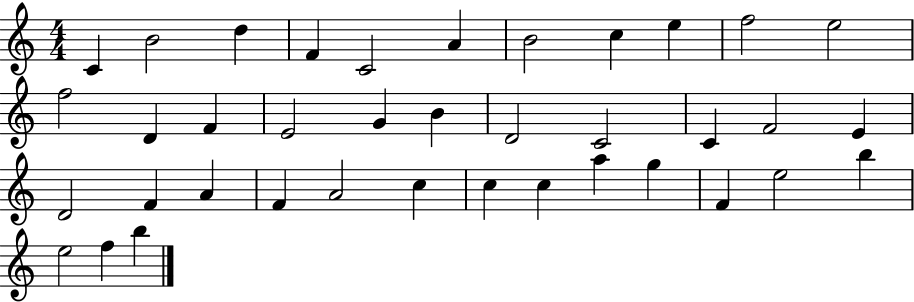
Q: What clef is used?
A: treble